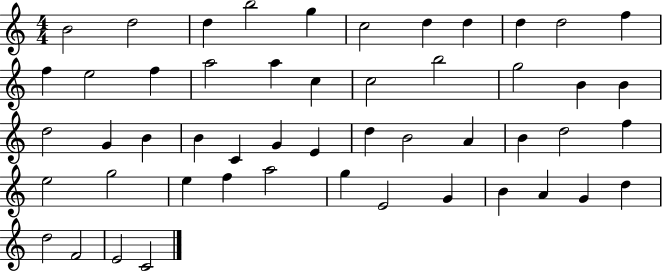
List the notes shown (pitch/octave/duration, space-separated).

B4/h D5/h D5/q B5/h G5/q C5/h D5/q D5/q D5/q D5/h F5/q F5/q E5/h F5/q A5/h A5/q C5/q C5/h B5/h G5/h B4/q B4/q D5/h G4/q B4/q B4/q C4/q G4/q E4/q D5/q B4/h A4/q B4/q D5/h F5/q E5/h G5/h E5/q F5/q A5/h G5/q E4/h G4/q B4/q A4/q G4/q D5/q D5/h F4/h E4/h C4/h